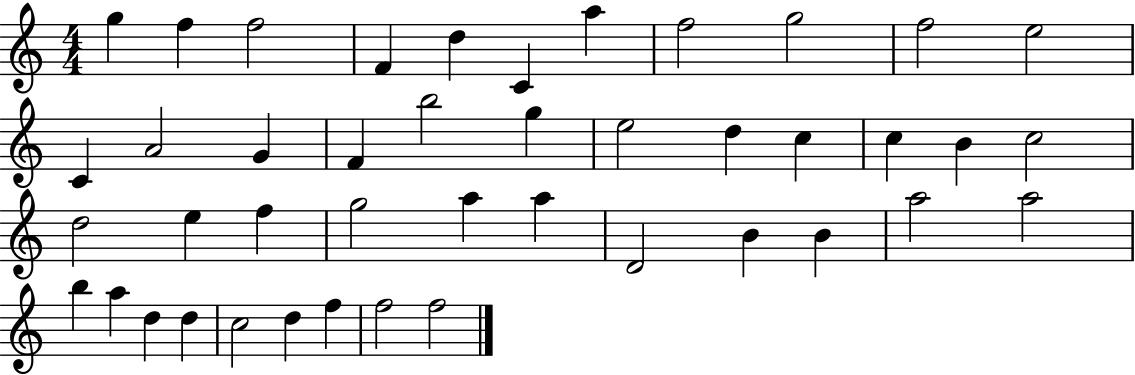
{
  \clef treble
  \numericTimeSignature
  \time 4/4
  \key c \major
  g''4 f''4 f''2 | f'4 d''4 c'4 a''4 | f''2 g''2 | f''2 e''2 | \break c'4 a'2 g'4 | f'4 b''2 g''4 | e''2 d''4 c''4 | c''4 b'4 c''2 | \break d''2 e''4 f''4 | g''2 a''4 a''4 | d'2 b'4 b'4 | a''2 a''2 | \break b''4 a''4 d''4 d''4 | c''2 d''4 f''4 | f''2 f''2 | \bar "|."
}